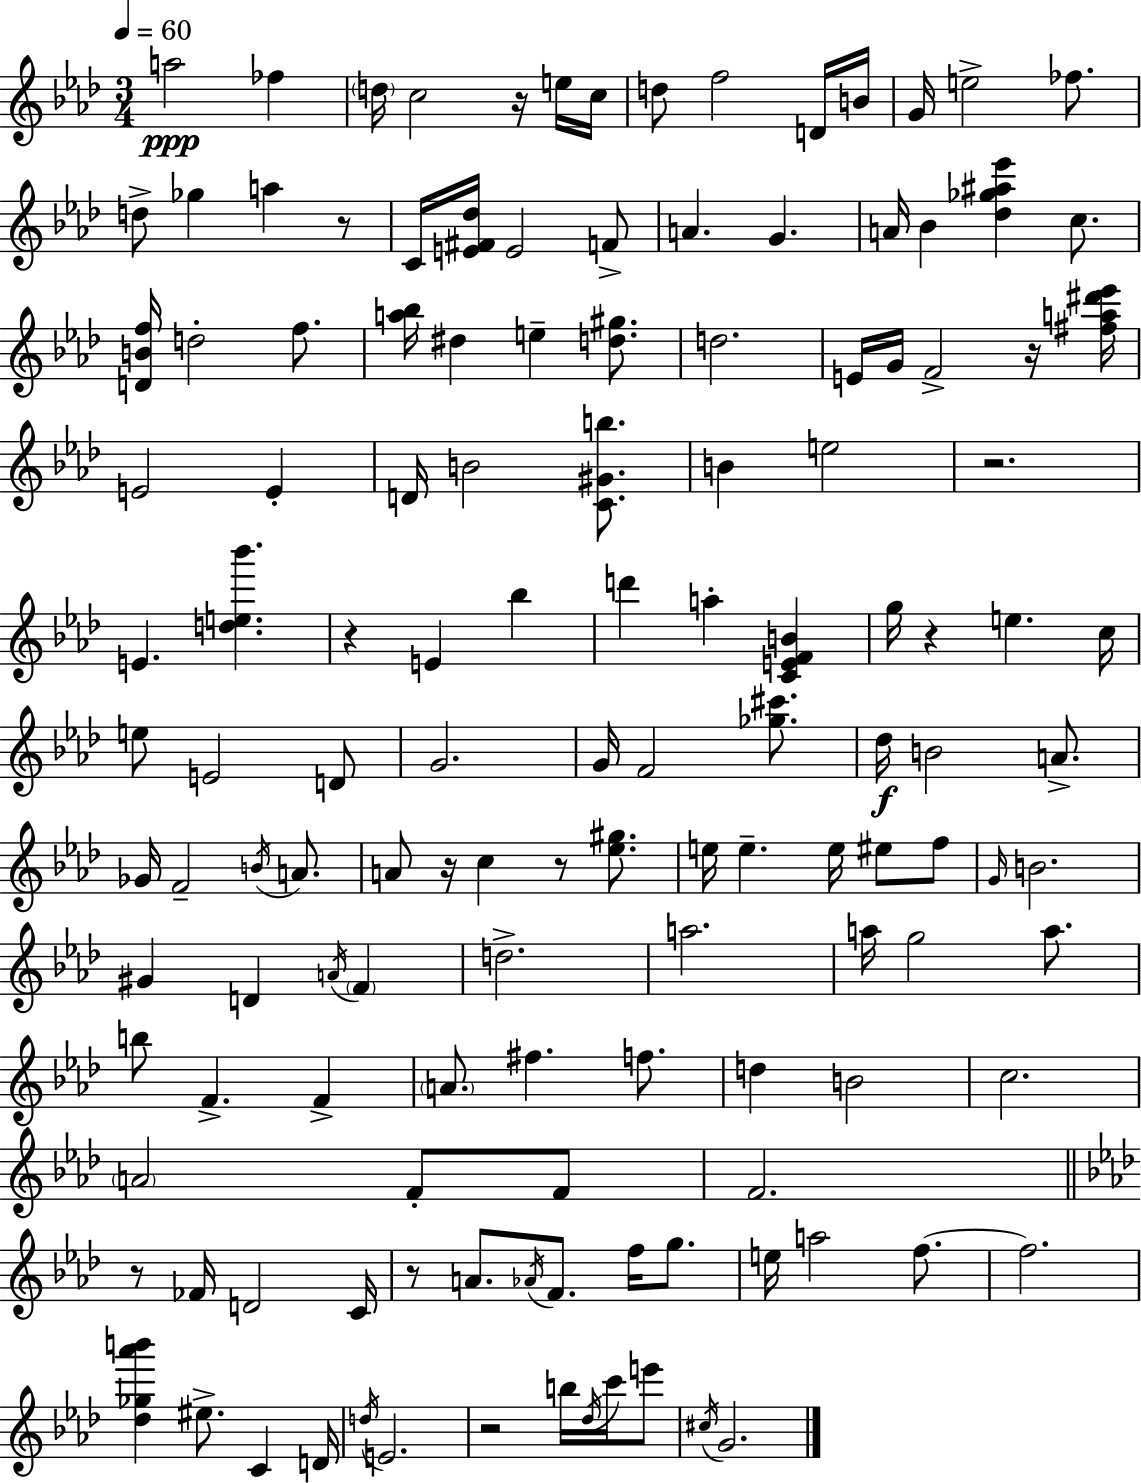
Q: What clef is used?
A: treble